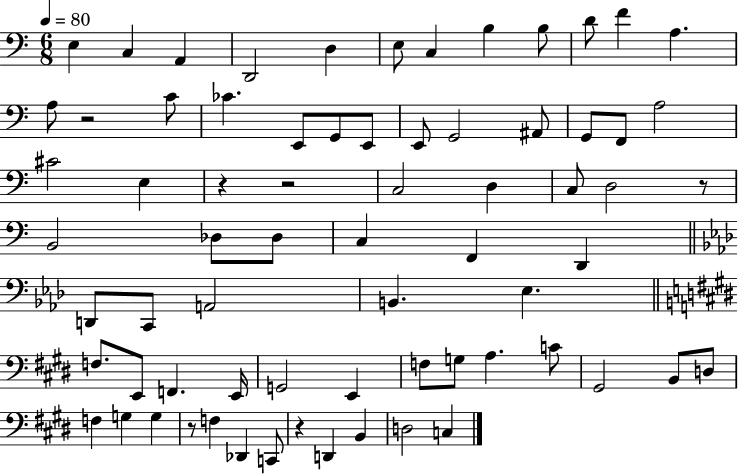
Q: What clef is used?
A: bass